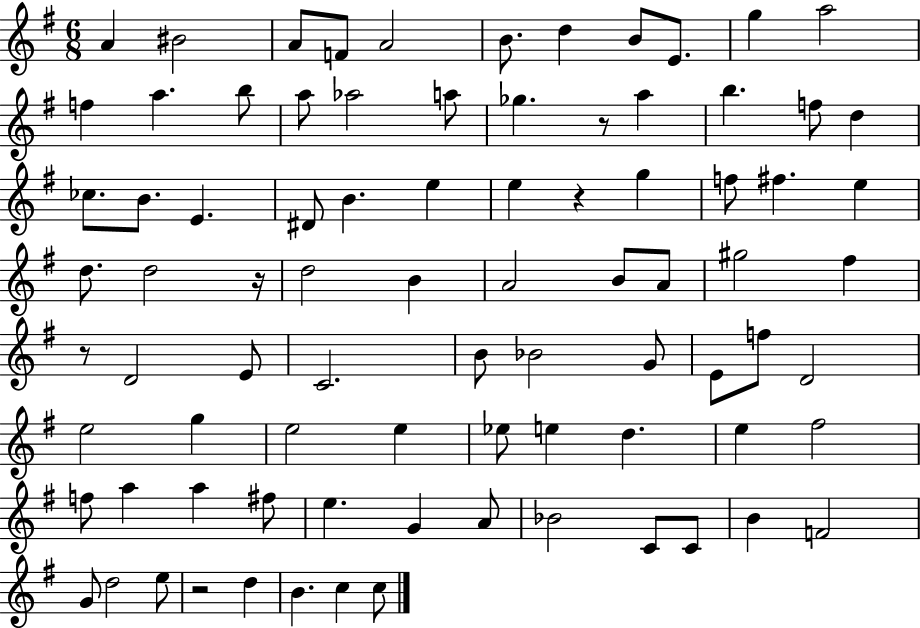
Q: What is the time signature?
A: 6/8